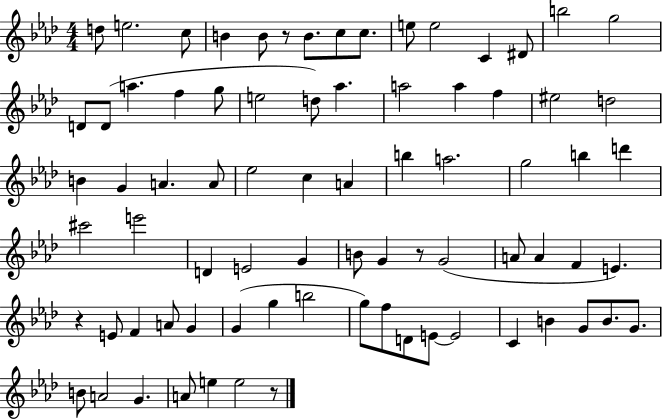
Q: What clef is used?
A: treble